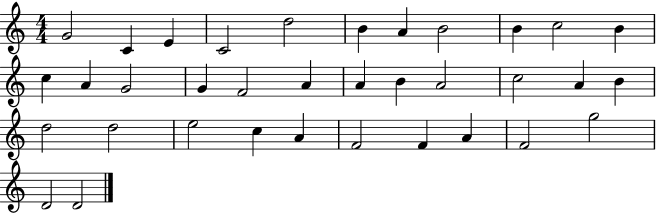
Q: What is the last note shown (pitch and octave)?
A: D4